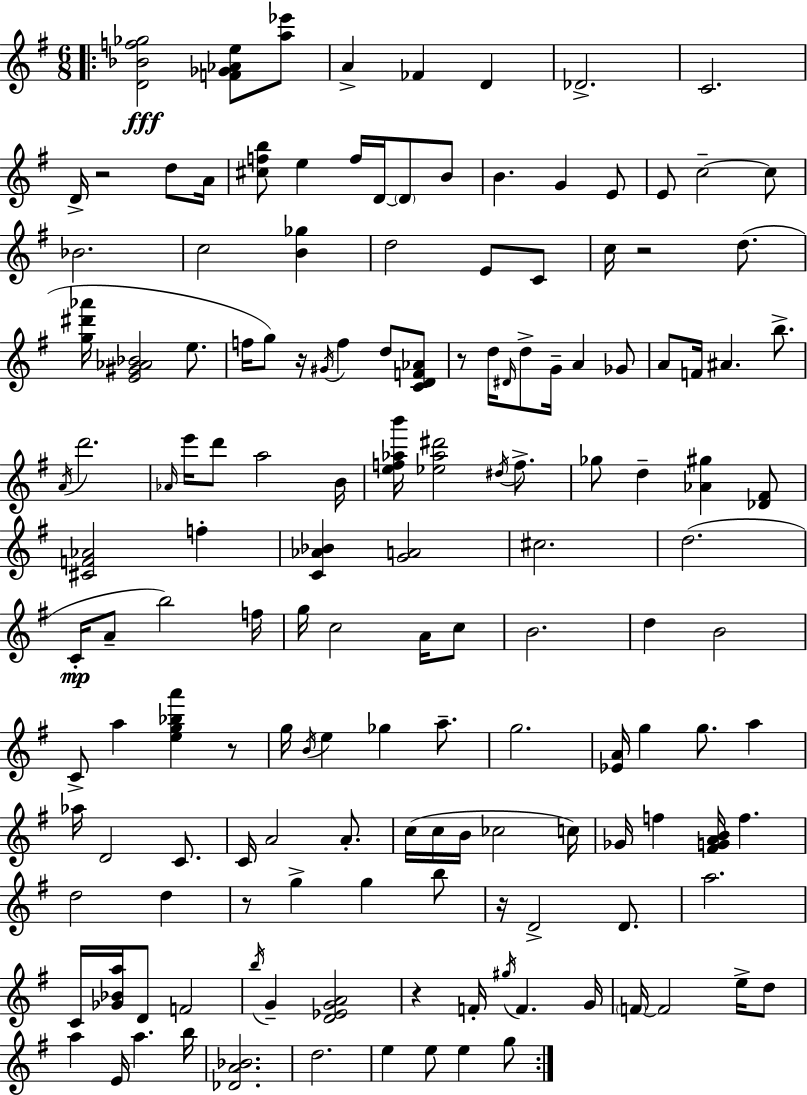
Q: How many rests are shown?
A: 8